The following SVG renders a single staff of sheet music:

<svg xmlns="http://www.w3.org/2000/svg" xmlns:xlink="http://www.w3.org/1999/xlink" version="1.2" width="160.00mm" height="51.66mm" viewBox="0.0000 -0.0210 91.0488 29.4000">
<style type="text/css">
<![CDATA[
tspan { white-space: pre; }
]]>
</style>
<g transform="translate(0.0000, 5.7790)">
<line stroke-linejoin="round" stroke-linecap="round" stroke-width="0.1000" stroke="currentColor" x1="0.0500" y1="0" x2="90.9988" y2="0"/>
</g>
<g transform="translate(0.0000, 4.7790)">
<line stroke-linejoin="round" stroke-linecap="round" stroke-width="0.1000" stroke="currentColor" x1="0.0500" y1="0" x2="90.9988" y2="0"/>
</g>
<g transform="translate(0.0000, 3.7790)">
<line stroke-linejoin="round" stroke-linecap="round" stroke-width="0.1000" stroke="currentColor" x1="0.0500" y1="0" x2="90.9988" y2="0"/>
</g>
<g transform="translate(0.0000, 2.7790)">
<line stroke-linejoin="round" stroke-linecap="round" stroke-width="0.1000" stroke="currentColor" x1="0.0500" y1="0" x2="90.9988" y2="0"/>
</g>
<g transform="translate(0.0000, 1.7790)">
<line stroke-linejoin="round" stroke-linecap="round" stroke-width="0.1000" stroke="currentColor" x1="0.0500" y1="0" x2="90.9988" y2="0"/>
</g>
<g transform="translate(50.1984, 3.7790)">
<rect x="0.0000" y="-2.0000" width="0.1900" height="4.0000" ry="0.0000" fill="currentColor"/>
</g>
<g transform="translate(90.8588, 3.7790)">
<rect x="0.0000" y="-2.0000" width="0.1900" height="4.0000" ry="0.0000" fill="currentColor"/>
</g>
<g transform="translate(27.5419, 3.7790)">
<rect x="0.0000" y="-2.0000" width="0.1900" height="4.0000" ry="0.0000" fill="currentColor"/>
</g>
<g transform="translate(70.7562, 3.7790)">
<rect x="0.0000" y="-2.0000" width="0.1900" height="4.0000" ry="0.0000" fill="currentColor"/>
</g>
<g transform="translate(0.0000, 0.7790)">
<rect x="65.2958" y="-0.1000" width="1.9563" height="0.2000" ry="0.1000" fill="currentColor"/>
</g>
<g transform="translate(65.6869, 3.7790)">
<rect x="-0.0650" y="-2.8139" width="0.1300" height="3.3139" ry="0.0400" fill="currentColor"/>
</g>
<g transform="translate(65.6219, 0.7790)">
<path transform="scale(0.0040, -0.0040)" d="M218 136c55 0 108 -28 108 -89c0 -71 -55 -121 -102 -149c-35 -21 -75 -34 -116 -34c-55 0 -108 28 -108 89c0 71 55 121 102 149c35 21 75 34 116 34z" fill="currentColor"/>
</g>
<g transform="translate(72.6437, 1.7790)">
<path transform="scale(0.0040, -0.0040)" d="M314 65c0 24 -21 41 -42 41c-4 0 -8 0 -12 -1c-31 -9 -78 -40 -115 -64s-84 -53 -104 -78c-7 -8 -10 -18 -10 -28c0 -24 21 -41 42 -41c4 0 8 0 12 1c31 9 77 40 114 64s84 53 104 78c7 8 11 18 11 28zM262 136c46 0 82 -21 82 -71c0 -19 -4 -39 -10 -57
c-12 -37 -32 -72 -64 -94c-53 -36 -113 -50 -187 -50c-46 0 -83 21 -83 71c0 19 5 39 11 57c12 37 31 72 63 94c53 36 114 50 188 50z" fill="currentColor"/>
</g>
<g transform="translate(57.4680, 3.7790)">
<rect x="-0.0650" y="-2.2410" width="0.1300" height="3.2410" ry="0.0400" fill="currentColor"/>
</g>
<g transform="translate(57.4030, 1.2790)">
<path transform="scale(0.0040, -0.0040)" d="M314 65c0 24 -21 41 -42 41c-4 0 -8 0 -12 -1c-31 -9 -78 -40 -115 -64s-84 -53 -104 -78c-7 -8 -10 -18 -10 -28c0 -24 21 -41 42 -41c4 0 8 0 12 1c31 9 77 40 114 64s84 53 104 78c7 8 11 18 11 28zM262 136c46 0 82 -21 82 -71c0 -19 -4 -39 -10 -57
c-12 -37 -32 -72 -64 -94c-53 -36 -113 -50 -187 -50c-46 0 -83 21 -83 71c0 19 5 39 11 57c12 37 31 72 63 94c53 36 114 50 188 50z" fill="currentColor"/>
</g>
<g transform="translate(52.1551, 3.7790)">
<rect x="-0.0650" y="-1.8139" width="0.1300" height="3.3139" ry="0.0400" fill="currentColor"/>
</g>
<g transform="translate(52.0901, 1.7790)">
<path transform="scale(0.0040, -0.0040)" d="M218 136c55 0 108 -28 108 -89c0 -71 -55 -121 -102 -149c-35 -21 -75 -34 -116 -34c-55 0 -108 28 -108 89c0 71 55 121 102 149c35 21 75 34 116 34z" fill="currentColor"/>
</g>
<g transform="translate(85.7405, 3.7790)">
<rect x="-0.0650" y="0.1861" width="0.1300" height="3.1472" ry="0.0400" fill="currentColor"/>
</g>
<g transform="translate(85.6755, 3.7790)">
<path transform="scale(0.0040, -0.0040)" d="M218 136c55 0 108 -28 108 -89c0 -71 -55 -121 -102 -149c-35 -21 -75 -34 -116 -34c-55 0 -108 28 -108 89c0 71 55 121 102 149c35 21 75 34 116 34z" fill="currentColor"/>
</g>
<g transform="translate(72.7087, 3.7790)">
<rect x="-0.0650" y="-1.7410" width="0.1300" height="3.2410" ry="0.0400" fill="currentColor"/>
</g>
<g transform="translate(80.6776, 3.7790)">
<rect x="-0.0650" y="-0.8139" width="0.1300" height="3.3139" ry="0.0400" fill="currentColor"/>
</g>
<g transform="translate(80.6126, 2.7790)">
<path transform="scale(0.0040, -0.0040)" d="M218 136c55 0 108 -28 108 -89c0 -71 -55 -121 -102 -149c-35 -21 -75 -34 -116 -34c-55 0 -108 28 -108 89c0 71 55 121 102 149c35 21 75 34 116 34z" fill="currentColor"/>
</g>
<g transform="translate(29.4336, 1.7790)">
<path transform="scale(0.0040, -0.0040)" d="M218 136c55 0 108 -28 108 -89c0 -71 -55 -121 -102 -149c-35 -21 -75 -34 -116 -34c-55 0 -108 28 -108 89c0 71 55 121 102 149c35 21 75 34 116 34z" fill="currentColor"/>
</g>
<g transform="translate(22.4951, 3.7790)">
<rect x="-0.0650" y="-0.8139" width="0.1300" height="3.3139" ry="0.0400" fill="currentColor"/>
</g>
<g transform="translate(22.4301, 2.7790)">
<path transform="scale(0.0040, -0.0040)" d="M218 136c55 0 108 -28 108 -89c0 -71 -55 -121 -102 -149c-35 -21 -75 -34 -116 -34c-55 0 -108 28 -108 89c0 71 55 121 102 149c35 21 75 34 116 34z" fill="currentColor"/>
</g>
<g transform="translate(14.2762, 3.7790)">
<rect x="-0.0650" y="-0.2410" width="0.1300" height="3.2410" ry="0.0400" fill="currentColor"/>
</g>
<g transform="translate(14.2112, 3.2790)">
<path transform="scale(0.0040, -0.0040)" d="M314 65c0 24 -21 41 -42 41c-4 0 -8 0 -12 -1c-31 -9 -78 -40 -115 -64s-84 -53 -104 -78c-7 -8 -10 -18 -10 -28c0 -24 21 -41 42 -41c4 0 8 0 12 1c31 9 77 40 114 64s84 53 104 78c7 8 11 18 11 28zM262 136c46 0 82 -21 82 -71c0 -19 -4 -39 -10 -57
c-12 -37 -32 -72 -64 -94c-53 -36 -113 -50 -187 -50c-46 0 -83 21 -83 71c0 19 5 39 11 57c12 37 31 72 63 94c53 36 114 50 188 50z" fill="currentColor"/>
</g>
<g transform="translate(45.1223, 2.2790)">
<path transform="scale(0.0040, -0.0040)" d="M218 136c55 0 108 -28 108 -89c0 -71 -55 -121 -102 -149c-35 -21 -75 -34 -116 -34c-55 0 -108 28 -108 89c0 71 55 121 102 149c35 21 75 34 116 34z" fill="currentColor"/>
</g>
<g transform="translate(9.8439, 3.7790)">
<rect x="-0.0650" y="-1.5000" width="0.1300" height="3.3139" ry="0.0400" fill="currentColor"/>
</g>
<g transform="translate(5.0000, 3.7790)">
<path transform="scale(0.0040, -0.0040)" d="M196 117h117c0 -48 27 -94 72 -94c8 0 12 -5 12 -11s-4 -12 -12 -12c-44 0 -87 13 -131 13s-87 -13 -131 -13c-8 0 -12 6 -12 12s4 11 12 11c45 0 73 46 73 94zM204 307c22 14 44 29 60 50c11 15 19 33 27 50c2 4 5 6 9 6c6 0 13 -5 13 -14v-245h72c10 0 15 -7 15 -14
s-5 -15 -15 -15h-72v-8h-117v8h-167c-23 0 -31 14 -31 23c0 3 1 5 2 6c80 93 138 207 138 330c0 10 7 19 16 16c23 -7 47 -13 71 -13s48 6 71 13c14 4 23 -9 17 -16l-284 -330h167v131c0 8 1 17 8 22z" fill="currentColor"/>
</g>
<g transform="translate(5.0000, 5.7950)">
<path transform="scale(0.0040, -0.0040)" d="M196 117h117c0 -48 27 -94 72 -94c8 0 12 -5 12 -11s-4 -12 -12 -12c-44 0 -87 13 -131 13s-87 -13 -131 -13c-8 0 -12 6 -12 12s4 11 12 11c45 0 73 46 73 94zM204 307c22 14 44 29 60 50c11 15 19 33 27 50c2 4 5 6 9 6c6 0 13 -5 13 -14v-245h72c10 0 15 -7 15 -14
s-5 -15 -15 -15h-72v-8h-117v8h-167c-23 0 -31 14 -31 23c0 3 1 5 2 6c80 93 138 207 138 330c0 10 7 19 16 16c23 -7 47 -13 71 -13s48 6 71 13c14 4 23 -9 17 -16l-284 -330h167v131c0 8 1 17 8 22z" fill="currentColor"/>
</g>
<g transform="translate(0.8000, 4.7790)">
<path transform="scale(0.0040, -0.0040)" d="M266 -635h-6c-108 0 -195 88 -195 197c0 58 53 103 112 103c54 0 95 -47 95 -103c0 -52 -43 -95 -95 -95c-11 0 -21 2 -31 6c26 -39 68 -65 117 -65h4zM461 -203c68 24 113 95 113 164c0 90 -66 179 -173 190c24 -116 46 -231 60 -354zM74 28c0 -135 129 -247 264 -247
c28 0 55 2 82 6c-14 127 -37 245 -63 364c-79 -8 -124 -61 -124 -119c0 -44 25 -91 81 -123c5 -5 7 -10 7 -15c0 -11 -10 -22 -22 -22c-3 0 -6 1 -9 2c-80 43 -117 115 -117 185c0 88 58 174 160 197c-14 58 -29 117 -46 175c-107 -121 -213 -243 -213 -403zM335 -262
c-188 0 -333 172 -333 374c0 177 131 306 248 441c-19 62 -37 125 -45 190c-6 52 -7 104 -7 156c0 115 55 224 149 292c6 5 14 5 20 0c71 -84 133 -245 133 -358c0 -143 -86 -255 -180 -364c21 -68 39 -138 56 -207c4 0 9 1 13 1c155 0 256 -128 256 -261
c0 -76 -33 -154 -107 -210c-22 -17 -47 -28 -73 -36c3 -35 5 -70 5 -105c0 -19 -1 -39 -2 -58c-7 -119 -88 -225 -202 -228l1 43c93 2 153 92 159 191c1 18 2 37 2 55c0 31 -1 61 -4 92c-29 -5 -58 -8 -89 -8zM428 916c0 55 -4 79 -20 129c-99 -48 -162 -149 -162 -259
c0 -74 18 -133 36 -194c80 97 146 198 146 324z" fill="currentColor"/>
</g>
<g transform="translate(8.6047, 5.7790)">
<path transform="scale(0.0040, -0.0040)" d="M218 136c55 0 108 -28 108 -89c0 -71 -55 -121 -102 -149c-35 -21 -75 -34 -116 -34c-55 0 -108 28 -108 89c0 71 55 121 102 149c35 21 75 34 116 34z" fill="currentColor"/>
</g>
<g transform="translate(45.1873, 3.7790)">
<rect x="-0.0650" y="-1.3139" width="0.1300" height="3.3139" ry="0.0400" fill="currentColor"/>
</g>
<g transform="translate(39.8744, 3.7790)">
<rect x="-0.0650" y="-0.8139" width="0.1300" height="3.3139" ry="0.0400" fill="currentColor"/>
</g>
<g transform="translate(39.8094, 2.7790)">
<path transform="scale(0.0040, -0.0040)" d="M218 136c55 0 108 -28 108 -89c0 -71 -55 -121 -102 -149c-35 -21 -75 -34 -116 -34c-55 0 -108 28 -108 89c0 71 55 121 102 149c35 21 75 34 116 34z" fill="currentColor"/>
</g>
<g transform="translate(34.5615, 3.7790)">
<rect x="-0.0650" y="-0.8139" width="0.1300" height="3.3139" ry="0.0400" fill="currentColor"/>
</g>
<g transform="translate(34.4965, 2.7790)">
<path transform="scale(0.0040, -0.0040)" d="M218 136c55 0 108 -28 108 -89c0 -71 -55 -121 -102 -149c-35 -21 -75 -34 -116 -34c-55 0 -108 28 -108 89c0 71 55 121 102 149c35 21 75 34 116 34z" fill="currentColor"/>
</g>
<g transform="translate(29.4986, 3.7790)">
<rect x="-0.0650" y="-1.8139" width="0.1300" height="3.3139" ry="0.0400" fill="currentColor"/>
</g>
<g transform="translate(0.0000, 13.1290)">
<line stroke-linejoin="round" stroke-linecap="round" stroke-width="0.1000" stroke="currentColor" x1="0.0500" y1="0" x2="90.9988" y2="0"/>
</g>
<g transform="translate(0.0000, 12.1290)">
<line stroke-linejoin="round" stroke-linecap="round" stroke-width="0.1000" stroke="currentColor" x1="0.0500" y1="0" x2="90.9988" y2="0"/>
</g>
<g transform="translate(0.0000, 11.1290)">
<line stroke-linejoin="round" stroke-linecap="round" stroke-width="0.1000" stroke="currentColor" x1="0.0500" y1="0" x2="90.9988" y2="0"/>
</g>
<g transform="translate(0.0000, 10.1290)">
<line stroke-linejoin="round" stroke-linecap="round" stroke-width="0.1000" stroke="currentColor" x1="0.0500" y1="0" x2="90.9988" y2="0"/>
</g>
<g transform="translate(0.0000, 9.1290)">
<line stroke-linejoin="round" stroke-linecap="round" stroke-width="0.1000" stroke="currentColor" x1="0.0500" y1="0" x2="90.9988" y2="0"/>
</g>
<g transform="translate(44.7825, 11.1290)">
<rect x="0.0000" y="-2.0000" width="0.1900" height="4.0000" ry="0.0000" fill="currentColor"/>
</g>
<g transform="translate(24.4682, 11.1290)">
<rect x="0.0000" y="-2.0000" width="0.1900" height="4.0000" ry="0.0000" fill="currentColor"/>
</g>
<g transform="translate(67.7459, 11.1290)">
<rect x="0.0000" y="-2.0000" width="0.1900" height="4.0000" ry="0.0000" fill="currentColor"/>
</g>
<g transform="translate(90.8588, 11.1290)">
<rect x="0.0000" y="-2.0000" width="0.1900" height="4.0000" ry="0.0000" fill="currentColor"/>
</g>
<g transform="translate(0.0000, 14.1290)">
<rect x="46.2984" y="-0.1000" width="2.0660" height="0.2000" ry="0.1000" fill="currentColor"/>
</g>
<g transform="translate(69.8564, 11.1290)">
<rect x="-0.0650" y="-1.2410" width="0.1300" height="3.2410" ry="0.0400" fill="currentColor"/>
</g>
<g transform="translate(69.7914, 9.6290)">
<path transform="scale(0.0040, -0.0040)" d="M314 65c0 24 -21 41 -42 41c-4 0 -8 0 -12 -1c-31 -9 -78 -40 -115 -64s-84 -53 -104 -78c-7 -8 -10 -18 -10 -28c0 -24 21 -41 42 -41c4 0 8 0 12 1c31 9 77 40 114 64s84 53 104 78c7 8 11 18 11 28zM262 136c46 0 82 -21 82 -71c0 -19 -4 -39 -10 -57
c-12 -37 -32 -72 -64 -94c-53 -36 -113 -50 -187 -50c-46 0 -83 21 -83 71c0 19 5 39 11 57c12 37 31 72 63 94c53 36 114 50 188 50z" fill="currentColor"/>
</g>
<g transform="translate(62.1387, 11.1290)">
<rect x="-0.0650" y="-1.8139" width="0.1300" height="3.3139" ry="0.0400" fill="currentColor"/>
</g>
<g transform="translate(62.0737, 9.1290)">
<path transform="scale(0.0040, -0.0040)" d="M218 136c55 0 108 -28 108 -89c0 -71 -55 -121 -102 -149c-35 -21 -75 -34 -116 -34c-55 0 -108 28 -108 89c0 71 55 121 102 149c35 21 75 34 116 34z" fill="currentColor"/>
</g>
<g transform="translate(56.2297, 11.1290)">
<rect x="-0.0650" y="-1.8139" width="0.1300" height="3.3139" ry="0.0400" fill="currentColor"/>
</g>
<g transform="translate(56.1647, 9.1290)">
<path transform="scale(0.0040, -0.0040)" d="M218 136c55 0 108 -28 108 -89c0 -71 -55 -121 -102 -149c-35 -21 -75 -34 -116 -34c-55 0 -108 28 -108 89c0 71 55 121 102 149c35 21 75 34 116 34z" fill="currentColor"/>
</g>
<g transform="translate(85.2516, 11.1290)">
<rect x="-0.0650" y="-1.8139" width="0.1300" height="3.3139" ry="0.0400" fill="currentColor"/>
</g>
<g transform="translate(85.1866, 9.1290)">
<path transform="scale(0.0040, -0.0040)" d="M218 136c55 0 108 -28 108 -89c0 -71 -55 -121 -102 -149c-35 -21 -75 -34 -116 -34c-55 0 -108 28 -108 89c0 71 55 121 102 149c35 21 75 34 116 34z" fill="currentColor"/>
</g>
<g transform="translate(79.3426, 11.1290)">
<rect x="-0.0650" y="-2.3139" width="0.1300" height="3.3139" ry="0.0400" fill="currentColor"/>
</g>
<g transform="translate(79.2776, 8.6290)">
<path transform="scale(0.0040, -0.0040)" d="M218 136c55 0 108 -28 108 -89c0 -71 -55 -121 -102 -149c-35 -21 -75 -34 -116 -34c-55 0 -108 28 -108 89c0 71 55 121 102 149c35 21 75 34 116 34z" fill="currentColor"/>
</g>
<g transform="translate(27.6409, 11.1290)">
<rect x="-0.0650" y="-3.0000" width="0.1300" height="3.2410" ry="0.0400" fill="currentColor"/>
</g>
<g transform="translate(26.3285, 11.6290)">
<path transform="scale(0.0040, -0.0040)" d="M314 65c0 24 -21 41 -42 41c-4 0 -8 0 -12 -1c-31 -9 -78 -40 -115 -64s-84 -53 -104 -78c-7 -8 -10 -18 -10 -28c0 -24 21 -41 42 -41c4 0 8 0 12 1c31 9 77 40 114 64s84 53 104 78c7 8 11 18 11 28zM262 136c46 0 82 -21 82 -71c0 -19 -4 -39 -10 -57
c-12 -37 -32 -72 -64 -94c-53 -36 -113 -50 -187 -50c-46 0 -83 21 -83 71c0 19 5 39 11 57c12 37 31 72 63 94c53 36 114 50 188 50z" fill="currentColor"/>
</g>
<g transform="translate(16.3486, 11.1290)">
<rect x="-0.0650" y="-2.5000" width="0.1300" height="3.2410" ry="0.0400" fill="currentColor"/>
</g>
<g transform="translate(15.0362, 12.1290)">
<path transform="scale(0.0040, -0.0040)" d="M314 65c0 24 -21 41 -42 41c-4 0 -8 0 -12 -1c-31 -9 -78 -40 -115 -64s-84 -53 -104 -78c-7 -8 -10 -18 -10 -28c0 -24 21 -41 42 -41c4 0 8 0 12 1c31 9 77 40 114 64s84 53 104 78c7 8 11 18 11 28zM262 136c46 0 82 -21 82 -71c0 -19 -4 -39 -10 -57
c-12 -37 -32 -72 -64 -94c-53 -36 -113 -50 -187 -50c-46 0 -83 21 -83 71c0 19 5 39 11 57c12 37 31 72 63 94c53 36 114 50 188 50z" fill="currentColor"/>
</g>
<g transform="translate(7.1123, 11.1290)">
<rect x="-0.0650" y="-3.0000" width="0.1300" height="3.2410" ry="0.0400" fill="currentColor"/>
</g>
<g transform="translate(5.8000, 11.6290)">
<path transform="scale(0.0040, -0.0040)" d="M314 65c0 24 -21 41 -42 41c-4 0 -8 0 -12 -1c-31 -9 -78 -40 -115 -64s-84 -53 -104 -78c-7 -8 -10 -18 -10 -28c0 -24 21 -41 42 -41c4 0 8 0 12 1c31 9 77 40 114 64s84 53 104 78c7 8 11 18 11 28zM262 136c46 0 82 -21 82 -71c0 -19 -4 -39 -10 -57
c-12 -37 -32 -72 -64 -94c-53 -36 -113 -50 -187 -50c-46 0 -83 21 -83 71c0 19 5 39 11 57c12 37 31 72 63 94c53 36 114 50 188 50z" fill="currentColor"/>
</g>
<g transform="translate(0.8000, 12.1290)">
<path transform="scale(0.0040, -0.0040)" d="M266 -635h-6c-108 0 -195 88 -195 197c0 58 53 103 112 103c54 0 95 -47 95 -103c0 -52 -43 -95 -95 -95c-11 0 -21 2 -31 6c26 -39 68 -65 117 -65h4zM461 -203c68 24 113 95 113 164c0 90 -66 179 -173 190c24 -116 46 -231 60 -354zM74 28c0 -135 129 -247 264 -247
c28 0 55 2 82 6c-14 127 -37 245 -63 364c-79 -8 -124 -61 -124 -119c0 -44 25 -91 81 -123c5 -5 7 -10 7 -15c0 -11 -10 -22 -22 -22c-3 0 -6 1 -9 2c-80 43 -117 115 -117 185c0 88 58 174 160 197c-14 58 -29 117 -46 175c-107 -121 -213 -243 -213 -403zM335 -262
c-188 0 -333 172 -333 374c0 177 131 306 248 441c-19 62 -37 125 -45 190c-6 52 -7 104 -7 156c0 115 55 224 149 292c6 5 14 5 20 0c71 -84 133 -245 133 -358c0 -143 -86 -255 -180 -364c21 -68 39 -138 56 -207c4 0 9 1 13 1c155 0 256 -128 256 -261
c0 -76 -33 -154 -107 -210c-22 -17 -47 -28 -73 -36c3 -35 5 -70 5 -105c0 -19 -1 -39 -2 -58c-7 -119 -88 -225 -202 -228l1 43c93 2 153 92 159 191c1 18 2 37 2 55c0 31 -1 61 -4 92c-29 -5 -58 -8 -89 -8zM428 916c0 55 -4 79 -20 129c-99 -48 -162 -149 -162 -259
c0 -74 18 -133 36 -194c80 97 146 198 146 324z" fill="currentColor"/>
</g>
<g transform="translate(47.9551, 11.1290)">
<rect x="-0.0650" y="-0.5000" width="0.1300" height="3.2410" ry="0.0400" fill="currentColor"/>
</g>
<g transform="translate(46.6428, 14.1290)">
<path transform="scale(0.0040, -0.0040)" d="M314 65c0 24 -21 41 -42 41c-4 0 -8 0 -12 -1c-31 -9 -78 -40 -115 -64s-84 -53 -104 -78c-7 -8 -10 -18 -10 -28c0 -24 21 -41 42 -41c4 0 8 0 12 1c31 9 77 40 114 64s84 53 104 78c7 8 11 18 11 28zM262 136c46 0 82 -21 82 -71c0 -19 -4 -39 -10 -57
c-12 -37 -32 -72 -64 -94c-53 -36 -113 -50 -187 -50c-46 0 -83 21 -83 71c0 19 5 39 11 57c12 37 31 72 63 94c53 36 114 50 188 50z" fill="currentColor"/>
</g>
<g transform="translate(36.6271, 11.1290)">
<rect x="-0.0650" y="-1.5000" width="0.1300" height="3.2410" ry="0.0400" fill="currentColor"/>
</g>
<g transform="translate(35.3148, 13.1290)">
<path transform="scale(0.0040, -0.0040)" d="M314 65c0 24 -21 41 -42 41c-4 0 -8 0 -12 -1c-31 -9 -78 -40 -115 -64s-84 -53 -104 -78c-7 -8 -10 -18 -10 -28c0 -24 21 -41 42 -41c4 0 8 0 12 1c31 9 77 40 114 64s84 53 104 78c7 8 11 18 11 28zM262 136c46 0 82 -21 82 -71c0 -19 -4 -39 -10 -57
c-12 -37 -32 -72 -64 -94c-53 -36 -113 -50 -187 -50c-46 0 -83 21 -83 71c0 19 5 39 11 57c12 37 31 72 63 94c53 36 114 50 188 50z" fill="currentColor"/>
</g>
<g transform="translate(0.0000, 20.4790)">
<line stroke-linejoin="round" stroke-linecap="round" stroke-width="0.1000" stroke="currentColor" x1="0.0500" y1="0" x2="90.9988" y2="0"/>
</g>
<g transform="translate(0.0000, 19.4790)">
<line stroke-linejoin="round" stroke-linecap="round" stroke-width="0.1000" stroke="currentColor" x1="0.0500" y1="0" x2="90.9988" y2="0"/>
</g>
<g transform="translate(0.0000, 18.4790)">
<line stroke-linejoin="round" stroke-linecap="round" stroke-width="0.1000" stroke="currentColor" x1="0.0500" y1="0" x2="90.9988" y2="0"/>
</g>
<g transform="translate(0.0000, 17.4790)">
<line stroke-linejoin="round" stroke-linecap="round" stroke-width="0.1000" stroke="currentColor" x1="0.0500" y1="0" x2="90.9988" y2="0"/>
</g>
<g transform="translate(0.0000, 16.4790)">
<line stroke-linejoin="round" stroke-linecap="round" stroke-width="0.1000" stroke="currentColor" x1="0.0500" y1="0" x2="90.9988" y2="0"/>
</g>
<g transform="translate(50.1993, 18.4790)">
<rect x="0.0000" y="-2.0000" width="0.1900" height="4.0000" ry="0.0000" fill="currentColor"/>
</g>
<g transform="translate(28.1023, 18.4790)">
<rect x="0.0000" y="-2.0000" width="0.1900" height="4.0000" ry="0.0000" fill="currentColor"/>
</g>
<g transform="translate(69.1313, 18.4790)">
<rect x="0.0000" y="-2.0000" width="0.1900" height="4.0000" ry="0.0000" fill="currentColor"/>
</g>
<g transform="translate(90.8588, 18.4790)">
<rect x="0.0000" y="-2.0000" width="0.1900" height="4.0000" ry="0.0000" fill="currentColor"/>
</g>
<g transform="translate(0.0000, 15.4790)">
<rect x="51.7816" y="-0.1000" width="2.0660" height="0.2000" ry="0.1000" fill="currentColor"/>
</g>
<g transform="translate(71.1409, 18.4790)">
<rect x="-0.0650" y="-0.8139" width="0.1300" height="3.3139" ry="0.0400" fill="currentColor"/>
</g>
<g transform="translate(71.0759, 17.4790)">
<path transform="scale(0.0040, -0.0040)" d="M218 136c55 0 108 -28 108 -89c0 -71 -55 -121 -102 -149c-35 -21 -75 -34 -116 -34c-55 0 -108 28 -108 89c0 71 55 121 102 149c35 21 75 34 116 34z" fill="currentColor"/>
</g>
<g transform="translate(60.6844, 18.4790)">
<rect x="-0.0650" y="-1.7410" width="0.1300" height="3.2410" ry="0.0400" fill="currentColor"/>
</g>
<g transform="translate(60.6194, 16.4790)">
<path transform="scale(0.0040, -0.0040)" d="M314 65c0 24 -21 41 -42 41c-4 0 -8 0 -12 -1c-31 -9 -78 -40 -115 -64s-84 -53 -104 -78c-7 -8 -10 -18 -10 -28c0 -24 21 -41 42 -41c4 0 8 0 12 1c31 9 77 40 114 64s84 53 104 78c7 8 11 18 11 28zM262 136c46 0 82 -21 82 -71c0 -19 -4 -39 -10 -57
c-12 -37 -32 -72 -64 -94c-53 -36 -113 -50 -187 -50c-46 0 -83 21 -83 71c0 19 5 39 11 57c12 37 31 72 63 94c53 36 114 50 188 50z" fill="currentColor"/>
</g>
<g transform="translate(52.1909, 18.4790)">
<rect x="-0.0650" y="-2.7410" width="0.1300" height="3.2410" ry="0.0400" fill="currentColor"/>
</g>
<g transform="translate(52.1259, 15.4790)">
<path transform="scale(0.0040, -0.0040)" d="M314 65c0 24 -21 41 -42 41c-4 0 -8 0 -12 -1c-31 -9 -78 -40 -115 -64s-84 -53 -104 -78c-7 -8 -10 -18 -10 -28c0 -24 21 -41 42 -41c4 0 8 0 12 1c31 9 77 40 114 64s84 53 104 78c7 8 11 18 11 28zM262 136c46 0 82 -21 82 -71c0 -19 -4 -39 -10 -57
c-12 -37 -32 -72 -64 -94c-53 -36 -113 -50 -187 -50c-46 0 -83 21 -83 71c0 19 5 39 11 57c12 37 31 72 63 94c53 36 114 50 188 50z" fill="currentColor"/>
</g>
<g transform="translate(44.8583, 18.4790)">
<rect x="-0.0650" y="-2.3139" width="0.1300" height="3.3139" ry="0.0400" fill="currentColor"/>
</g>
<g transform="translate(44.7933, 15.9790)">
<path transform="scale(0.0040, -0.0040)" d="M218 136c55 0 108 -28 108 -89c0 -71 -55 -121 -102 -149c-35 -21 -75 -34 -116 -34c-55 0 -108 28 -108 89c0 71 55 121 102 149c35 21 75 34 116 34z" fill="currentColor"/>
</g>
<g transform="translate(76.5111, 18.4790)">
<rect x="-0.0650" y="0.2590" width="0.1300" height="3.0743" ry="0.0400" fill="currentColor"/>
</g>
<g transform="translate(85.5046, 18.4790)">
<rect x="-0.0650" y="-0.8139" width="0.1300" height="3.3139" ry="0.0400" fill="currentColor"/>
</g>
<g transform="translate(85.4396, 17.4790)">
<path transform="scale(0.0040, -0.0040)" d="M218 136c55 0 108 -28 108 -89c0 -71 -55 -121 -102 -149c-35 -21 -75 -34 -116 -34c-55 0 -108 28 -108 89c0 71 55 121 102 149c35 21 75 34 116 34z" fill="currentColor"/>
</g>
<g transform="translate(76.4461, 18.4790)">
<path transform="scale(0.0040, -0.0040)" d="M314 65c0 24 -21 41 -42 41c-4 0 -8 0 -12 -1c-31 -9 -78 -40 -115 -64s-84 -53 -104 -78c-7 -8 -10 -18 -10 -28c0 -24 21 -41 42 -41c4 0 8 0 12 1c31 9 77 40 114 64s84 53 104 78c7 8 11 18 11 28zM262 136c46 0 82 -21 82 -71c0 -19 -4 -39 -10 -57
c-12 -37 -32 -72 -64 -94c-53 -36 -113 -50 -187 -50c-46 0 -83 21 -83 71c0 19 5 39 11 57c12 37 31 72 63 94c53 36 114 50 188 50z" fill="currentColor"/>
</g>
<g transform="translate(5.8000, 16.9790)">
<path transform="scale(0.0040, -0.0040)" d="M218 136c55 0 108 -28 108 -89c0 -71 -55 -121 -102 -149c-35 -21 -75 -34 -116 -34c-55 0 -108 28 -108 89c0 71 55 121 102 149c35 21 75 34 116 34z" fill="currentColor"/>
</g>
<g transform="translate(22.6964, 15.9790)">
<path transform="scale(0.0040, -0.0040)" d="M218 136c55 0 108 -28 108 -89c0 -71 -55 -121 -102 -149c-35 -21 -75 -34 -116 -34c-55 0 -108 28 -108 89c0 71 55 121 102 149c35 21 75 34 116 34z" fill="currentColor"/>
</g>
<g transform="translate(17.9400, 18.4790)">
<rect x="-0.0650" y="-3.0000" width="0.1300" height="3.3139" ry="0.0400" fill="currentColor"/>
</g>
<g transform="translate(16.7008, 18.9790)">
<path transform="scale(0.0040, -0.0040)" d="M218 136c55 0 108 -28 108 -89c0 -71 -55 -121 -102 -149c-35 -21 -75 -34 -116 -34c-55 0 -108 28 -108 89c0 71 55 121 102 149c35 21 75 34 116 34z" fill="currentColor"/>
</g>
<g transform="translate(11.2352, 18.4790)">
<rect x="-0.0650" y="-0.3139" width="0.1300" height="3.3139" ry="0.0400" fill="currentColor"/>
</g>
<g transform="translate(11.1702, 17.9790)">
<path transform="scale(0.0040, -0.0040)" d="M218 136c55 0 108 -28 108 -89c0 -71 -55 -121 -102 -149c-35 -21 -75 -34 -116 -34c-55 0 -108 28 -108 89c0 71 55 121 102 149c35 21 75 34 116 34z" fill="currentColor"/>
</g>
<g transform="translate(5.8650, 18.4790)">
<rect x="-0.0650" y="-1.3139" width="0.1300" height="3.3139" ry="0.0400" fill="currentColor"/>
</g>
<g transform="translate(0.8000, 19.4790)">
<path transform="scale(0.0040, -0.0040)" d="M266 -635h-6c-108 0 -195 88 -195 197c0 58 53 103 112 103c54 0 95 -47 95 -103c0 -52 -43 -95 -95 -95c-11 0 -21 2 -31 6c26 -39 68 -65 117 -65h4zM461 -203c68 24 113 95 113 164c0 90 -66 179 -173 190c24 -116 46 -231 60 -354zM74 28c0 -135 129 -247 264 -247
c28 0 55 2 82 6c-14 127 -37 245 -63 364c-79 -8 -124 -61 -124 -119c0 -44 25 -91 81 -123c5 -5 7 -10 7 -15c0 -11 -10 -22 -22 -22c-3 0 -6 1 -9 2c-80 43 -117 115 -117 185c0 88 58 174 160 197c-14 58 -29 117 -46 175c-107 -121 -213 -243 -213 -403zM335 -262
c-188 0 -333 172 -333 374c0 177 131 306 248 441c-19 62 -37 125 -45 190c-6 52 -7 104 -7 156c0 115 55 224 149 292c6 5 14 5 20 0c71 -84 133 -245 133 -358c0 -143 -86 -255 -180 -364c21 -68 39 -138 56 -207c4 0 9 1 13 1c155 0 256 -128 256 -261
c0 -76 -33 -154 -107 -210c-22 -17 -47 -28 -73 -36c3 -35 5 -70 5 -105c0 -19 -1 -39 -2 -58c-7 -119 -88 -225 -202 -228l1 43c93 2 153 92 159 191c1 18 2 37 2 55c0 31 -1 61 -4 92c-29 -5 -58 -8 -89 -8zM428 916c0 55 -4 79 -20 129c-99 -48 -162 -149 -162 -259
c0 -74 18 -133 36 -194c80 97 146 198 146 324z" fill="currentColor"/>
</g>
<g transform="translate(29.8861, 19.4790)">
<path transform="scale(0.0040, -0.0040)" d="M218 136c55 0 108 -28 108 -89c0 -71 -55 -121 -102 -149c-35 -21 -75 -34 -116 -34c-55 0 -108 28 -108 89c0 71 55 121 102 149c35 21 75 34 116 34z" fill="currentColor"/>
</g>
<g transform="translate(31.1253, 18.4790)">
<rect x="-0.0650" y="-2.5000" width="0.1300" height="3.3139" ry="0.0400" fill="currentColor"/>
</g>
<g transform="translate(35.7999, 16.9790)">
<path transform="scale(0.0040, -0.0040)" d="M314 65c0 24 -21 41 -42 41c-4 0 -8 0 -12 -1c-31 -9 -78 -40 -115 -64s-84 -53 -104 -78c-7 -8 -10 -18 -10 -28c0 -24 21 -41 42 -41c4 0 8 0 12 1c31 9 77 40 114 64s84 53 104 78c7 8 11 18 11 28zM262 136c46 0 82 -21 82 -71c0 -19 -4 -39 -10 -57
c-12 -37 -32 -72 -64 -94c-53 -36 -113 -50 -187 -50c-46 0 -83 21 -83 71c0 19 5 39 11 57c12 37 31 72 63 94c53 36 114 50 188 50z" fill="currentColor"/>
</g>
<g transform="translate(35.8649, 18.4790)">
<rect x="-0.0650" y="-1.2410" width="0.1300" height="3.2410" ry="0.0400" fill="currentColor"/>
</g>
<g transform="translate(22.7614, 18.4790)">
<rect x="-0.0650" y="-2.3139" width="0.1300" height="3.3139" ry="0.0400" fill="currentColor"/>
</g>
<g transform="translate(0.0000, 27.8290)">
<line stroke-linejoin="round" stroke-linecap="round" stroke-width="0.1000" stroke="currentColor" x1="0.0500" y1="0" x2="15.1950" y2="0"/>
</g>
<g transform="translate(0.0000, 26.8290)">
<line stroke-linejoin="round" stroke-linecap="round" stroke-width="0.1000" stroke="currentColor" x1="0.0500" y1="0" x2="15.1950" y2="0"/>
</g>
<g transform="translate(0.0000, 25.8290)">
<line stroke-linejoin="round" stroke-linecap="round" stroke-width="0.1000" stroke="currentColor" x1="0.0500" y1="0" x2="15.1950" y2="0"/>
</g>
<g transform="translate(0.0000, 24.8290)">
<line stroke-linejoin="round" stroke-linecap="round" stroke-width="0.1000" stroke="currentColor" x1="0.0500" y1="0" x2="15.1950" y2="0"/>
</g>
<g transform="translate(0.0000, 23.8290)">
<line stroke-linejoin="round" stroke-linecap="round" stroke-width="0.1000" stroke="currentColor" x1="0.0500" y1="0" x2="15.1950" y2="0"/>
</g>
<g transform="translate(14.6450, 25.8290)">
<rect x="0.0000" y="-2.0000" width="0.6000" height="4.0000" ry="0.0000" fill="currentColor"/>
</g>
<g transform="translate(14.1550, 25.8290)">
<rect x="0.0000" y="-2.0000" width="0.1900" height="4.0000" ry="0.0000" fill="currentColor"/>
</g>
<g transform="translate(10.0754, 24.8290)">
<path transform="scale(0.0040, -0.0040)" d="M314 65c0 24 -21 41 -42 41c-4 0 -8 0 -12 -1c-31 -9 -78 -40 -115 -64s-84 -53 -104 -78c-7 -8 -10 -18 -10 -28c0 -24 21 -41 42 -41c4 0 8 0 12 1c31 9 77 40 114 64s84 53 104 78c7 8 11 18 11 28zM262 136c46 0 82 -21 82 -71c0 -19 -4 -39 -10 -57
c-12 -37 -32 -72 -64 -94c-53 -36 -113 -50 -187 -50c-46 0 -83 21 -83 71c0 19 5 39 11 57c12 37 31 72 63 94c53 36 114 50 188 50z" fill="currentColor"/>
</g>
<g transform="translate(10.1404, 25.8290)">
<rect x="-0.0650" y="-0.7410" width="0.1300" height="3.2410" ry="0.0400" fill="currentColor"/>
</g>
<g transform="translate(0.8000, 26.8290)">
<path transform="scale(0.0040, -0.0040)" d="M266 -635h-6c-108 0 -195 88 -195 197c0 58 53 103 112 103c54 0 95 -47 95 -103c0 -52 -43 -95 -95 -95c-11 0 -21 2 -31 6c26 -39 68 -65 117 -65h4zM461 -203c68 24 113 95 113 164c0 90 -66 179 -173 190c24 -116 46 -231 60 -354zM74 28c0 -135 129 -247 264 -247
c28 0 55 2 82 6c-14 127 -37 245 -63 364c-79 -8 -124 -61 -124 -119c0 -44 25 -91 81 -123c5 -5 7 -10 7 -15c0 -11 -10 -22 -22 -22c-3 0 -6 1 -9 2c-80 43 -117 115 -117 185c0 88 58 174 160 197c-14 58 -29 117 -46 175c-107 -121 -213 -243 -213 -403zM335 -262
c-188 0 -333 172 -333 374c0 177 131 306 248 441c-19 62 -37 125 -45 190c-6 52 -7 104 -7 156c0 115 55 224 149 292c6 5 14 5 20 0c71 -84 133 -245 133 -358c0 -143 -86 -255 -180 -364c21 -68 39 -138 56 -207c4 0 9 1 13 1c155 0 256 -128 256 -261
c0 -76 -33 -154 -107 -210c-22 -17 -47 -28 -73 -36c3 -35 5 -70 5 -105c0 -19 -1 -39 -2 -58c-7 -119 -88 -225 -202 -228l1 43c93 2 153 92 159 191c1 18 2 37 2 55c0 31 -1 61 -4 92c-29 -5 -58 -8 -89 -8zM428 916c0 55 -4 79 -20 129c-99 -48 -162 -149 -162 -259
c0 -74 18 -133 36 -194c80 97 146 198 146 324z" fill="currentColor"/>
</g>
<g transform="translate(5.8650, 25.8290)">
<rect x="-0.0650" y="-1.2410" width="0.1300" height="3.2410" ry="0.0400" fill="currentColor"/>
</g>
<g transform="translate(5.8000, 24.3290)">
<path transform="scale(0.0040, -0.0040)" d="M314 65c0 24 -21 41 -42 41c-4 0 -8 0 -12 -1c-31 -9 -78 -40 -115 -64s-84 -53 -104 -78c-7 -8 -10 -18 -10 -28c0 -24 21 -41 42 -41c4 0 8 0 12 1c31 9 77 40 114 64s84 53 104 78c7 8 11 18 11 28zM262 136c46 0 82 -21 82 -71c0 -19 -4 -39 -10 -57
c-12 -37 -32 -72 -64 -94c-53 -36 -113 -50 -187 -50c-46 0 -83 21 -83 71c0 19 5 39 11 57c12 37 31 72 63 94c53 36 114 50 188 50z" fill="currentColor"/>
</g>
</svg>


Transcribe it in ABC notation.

X:1
T:
M:4/4
L:1/8
K:C
E2 c4 d2 | f2 d2 d2 e2 | f2 g4 a2 | f4 d2 B2 |
A4 G4 | A4 E4 | C4 f2 f2 | e4 g2 f2 |
e2 c2 A2 g2 | G2 e4 g2 | a4 f4 | d2 B4 d2 |
e4 d4 |]